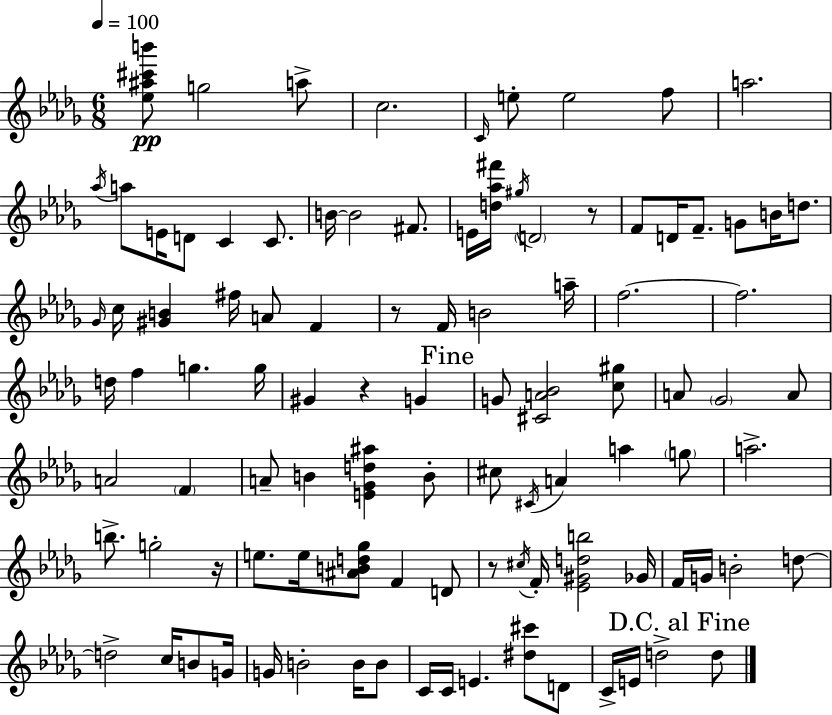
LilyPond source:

{
  \clef treble
  \numericTimeSignature
  \time 6/8
  \key bes \minor
  \tempo 4 = 100
  <ees'' ais'' cis''' b'''>8\pp g''2 a''8-> | c''2. | \grace { c'16 } e''8-. e''2 f''8 | a''2. | \break \acciaccatura { aes''16 } a''8 e'16 d'8 c'4 c'8. | b'16~ b'2 fis'8. | e'16 <d'' aes'' fis'''>16 \acciaccatura { gis''16 } \parenthesize d'2 r8 | f'8 d'16 f'8.-- g'8 b'16 d''8. | \break \grace { ges'16 } c''16 <gis' b'>4 fis''16 a'8 f'4 | r8 f'16 b'2 a''16-- | f''2.~ | f''2. | \break d''16 f''4 g''4. g''16 | gis'4 r4 g'4 | \once \override Score.RehearsalMark.break-visibility = #begin-of-line-invisible \once \override Score.RehearsalMark.self-alignment-X = #RIGHT \mark "Fine" g'8 <cis' a' bes'>2 <c'' gis''>8 | a'8 \parenthesize ges'2 a'8 | \break a'2 \parenthesize f'4 | a'8-- b'4 <e' ges' d'' ais''>4 b'8-. | cis''8 \acciaccatura { cis'16 } a'4 a''4 \parenthesize g''8 | a''2.-> | \break b''8.-> g''2-. r16 | e''8. e''16 <ais' b' d'' ges''>8 f'4 d'8 | r8 \acciaccatura { cis''16 } f'16-. <ees' gis' d'' b''>2 ges'16 | f'16 g'16 b'2-. d''8~ | \break d''2-> c''16 b'8 g'16 | g'16 b'2-. b'16 b'8 | c'16 c'16 e'4. <dis'' cis'''>8 d'8 | c'16-> e'16 d''2-> d''8 | \break \once \override Score.RehearsalMark.break-visibility = #begin-of-line-invisible \once \override Score.RehearsalMark.self-alignment-X = #RIGHT \mark "D.C. al Fine" \bar "|."
}